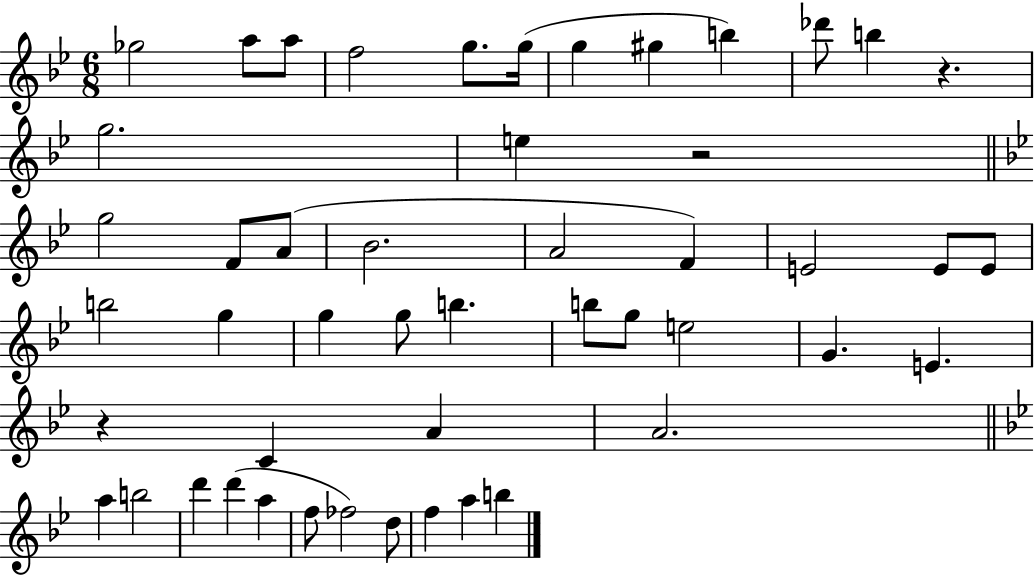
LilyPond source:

{
  \clef treble
  \numericTimeSignature
  \time 6/8
  \key bes \major
  ges''2 a''8 a''8 | f''2 g''8. g''16( | g''4 gis''4 b''4) | des'''8 b''4 r4. | \break g''2. | e''4 r2 | \bar "||" \break \key bes \major g''2 f'8 a'8( | bes'2. | a'2 f'4) | e'2 e'8 e'8 | \break b''2 g''4 | g''4 g''8 b''4. | b''8 g''8 e''2 | g'4. e'4. | \break r4 c'4 a'4 | a'2. | \bar "||" \break \key g \minor a''4 b''2 | d'''4 d'''4( a''4 | f''8 fes''2) d''8 | f''4 a''4 b''4 | \break \bar "|."
}